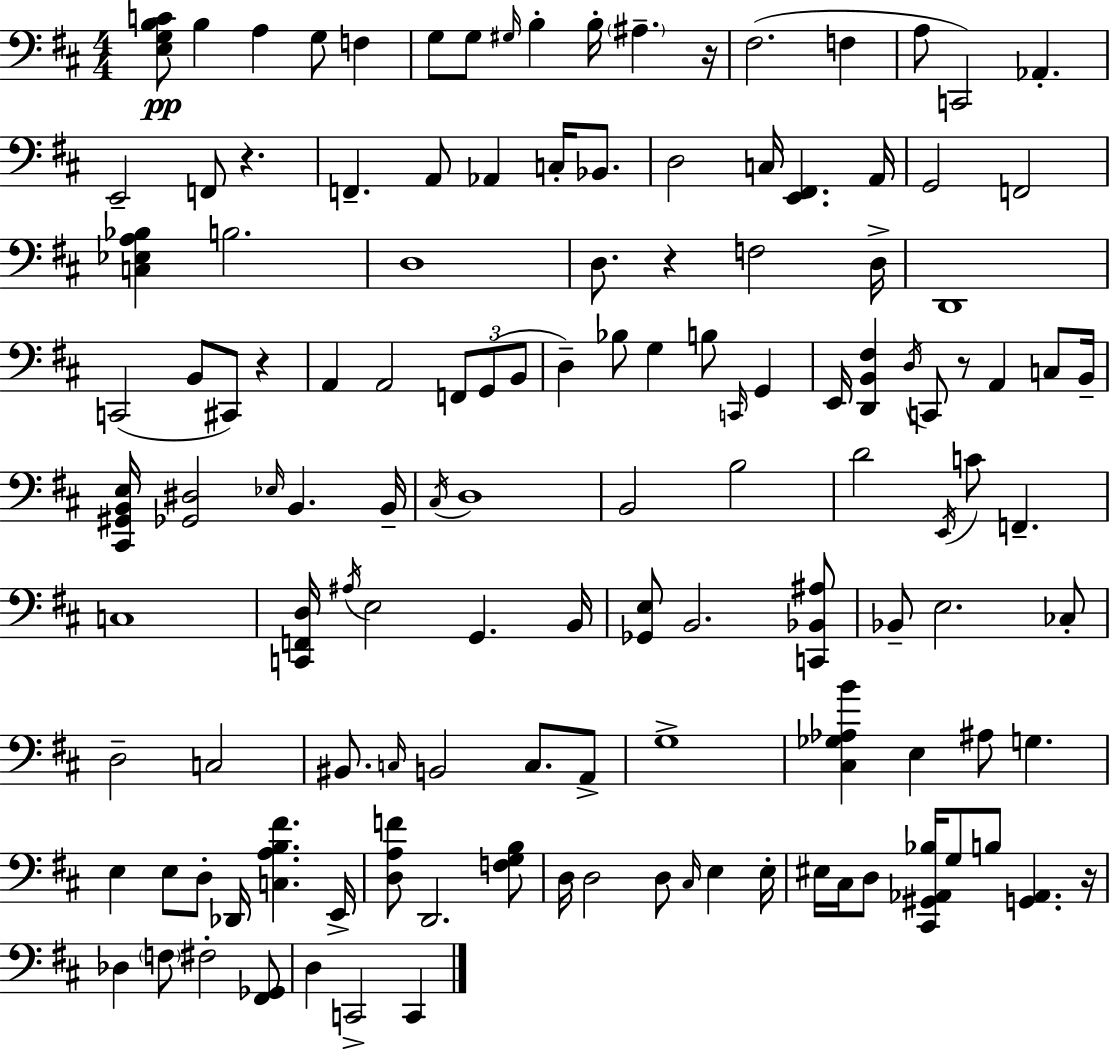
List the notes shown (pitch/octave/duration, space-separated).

[E3,G3,B3,C4]/e B3/q A3/q G3/e F3/q G3/e G3/e {G#3/s} B3/q B3/s A#3/q. R/s F#3/h. F3/q A3/e C2/h Ab2/q. E2/h F2/e R/q. F2/q. A2/e Ab2/q C3/s Bb2/e. D3/h C3/s [E2,F#2]/q. A2/s G2/h F2/h [C3,Eb3,A3,Bb3]/q B3/h. D3/w D3/e. R/q F3/h D3/s D2/w C2/h B2/e C#2/e R/q A2/q A2/h 3(F2/e G2/e B2/e) D3/q Bb3/e G3/q B3/e {C2/s} G2/q E2/s [D2,B2,F#3]/q {D3/s} C2/e R/e A2/q C3/e B2/s [C#2,G#2,B2,E3]/s [Gb2,D#3]/h {Eb3/s} B2/q. B2/s {C#3/s} D3/w B2/h B3/h D4/h {E2/s} C4/e F2/q. C3/w [C2,F2,D3]/s {A#3/s} E3/h G2/q. B2/s [Gb2,E3]/e B2/h. [C2,Bb2,A#3]/e Bb2/e E3/h. Cb3/e D3/h C3/h B#2/e. {C3/s} B2/h C3/e. A2/e G3/w [C#3,Gb3,Ab3,B4]/q E3/q A#3/e G3/q. E3/q E3/e D3/e Db2/s [C3,A3,B3,F#4]/q. E2/s [D3,A3,F4]/e D2/h. [F3,G3,B3]/e D3/s D3/h D3/e {C#3/s} E3/q E3/s E#3/s C#3/s D3/e [C#2,G#2,Ab2,Bb3]/s G3/e B3/e [G2,Ab2]/q. R/s Db3/q F3/e F#3/h [F#2,Gb2]/e D3/q C2/h C2/q